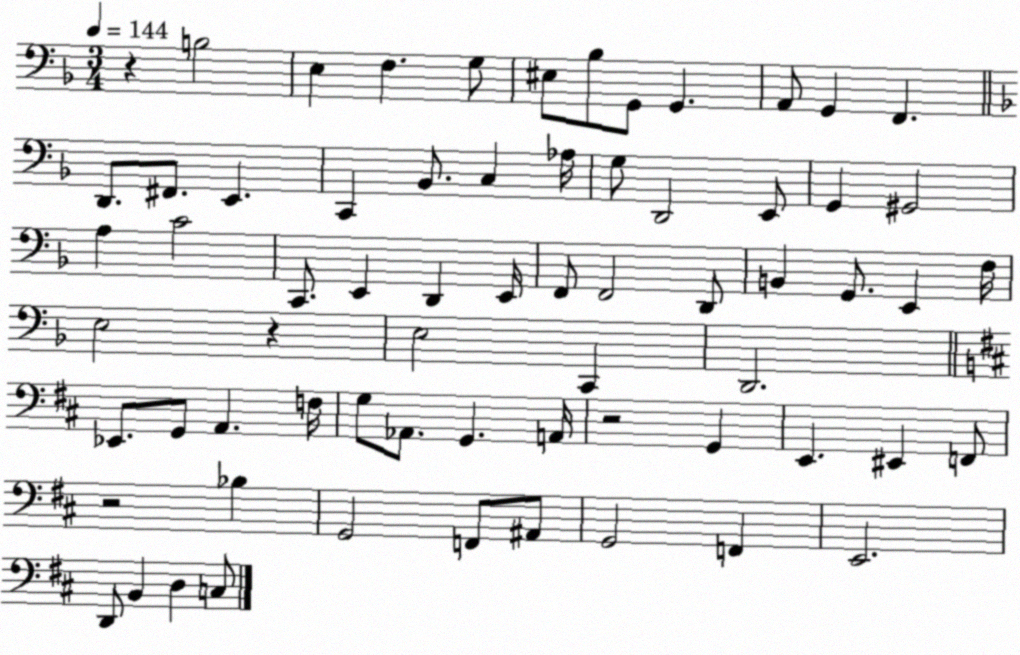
X:1
T:
M:3/4
L:1/8
Q:1/4=144
K:F clef=bass
z2 =B,4 | E,2 F,3 G, | ^E, B, G,, G,,3 | A,, G,,2 F,,3 ||
K:F clef=bass
D,,3/2 ^F,,3/2 E,,3 | C,,2 B,,3/2 C,2 _A,/2 | G, D,,4 E,, | G,,2 ^G,,4 |
A,2 C4 | C,,3/2 E,,2 D,,2 E,,/2 | F,, F,,4 D,, | =B,,2 G,,3/2 E,,2 F,/2 |
E,4 z2 | E,4 C,,2 | D,,6 ||
K:D clef=bass
_E,,3/2 G,, A,,3 =F,/2 | G, _A,,3/2 G,,3 =A,,/2 | z4 G,,2 | E,,3 ^E,,2 =F,, |
z4 _B,2 | G,,4 =F,, ^A,, | G,,4 =F,,2 | E,,6 |
D,, B,,2 D,2 =C, |]